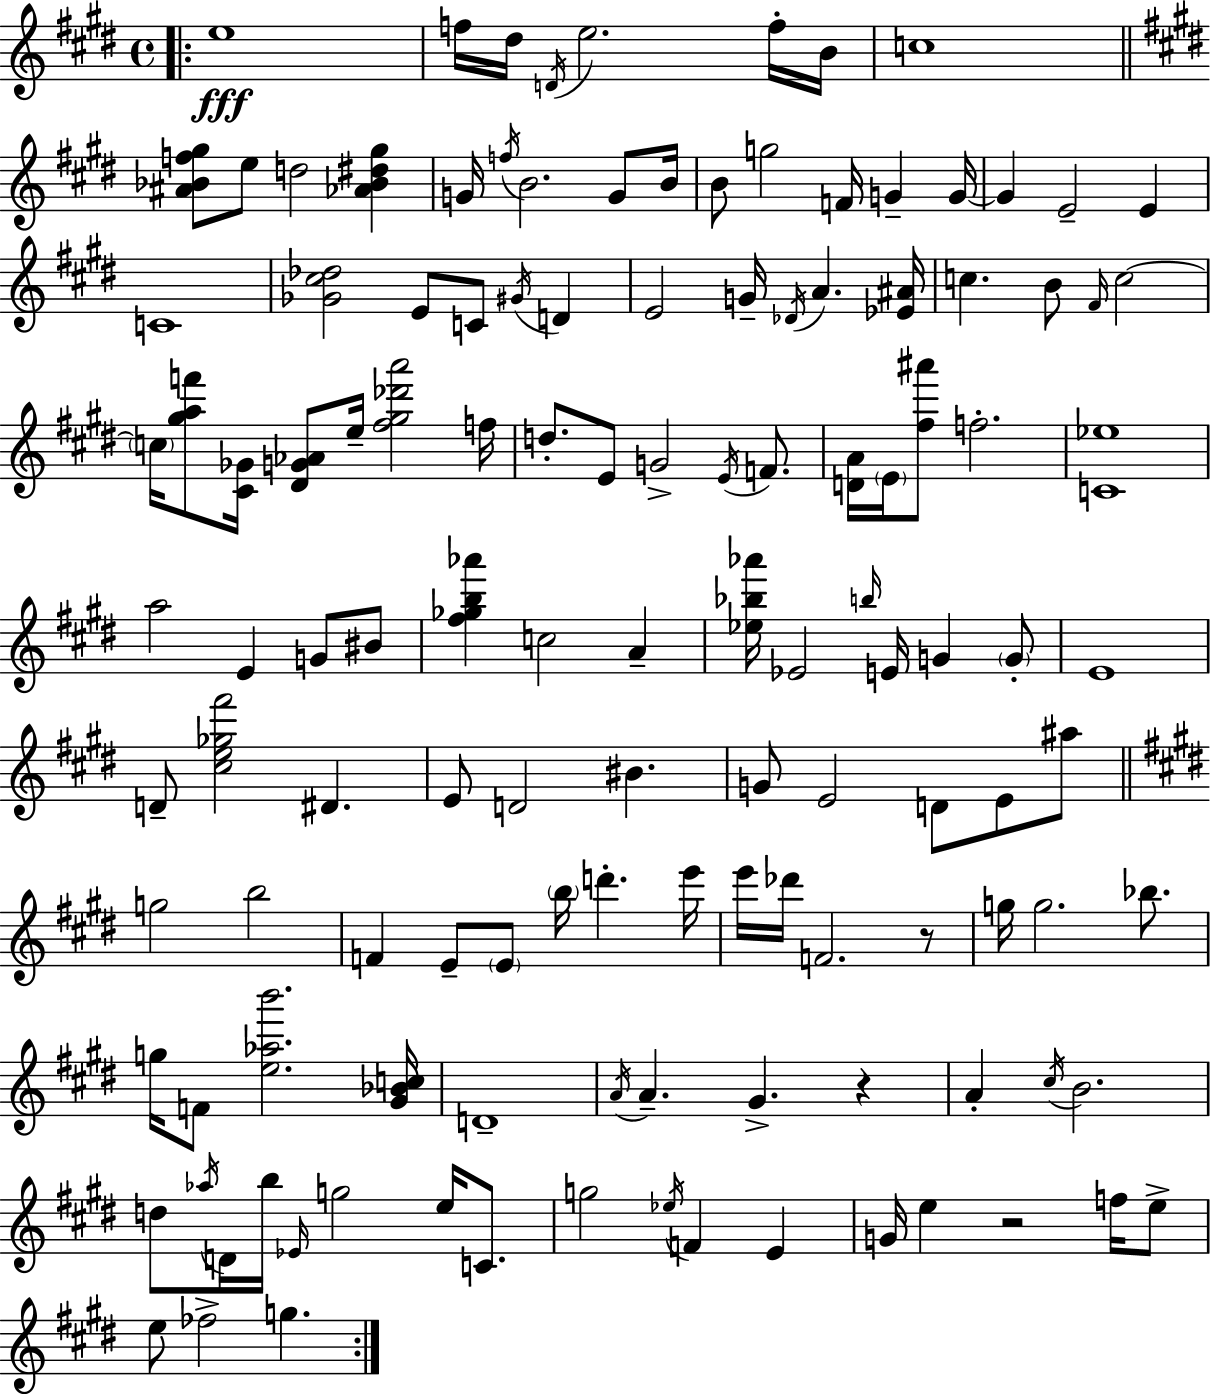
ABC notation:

X:1
T:
M:C
L:1/8
K:E
|: !fff!e8 | =f/2 d/2 {/=D/2} e6 .=f/2 B/2 | =c8 ||
K:E
[^A_B=fg] e =d4 [_A_B^dg]2 | =G/2 {/=f/2} B6 =G B/2 | B =g4 =F/2 !tenuto!=G2 =G/2- | =G2 !tenuto!E4 E2 |
=C8 | [_Gc_d]4 E =C {/^G/2} =D2 | E4 !tenuto!=G/2 {/_D/2} A3 [_E^A]/2 | =c3 B {F/2} =c4- |
=c/2 [ga=f'] [^C_G]/2 [D=G_A] !tenuto!e/2 [^f^g_d'=a']4 =f/2 | .=d3/2 E !accent!=G4 {/E/2} =F3/2 | [=DA]/2 E/2 [f^a'] .=f6 | [=C_e]8 |
a4 E2 =G ^B | [f_gb_a']2 =c4 !tenuto!=A2 | [_e_b_a']/2 _E4 {=b/2} =E/2 =G2 .=G | E8 |
!tenuto!=D [ce_gf']4 ^D3 | E =D4 ^B3 | =G E4 =D E ^a ||
K:E
=g4 b4 | =F2 !tenuto!E E b/2 .=d'3 e'/2 | e'/2 _d'/2 =F6 z | =g/2 =g6 _b3/2 |
=g/2 =F [e_ab']6 [^G_B=c]/2 | !tenuto!=D8 | {/A/2} !tenuto!A3 !accent!G3 z2 | .A2 {/c/2} B6 |
=d {/_a/2} =D/2 b/2 {_E/2} =g4 =e/2 =C3/2 | =g4 {/_e/2} =F2 =E2 | =G/2 e2 z4 =f/2 !accent!e | e !accent!_f4 =g3 :|